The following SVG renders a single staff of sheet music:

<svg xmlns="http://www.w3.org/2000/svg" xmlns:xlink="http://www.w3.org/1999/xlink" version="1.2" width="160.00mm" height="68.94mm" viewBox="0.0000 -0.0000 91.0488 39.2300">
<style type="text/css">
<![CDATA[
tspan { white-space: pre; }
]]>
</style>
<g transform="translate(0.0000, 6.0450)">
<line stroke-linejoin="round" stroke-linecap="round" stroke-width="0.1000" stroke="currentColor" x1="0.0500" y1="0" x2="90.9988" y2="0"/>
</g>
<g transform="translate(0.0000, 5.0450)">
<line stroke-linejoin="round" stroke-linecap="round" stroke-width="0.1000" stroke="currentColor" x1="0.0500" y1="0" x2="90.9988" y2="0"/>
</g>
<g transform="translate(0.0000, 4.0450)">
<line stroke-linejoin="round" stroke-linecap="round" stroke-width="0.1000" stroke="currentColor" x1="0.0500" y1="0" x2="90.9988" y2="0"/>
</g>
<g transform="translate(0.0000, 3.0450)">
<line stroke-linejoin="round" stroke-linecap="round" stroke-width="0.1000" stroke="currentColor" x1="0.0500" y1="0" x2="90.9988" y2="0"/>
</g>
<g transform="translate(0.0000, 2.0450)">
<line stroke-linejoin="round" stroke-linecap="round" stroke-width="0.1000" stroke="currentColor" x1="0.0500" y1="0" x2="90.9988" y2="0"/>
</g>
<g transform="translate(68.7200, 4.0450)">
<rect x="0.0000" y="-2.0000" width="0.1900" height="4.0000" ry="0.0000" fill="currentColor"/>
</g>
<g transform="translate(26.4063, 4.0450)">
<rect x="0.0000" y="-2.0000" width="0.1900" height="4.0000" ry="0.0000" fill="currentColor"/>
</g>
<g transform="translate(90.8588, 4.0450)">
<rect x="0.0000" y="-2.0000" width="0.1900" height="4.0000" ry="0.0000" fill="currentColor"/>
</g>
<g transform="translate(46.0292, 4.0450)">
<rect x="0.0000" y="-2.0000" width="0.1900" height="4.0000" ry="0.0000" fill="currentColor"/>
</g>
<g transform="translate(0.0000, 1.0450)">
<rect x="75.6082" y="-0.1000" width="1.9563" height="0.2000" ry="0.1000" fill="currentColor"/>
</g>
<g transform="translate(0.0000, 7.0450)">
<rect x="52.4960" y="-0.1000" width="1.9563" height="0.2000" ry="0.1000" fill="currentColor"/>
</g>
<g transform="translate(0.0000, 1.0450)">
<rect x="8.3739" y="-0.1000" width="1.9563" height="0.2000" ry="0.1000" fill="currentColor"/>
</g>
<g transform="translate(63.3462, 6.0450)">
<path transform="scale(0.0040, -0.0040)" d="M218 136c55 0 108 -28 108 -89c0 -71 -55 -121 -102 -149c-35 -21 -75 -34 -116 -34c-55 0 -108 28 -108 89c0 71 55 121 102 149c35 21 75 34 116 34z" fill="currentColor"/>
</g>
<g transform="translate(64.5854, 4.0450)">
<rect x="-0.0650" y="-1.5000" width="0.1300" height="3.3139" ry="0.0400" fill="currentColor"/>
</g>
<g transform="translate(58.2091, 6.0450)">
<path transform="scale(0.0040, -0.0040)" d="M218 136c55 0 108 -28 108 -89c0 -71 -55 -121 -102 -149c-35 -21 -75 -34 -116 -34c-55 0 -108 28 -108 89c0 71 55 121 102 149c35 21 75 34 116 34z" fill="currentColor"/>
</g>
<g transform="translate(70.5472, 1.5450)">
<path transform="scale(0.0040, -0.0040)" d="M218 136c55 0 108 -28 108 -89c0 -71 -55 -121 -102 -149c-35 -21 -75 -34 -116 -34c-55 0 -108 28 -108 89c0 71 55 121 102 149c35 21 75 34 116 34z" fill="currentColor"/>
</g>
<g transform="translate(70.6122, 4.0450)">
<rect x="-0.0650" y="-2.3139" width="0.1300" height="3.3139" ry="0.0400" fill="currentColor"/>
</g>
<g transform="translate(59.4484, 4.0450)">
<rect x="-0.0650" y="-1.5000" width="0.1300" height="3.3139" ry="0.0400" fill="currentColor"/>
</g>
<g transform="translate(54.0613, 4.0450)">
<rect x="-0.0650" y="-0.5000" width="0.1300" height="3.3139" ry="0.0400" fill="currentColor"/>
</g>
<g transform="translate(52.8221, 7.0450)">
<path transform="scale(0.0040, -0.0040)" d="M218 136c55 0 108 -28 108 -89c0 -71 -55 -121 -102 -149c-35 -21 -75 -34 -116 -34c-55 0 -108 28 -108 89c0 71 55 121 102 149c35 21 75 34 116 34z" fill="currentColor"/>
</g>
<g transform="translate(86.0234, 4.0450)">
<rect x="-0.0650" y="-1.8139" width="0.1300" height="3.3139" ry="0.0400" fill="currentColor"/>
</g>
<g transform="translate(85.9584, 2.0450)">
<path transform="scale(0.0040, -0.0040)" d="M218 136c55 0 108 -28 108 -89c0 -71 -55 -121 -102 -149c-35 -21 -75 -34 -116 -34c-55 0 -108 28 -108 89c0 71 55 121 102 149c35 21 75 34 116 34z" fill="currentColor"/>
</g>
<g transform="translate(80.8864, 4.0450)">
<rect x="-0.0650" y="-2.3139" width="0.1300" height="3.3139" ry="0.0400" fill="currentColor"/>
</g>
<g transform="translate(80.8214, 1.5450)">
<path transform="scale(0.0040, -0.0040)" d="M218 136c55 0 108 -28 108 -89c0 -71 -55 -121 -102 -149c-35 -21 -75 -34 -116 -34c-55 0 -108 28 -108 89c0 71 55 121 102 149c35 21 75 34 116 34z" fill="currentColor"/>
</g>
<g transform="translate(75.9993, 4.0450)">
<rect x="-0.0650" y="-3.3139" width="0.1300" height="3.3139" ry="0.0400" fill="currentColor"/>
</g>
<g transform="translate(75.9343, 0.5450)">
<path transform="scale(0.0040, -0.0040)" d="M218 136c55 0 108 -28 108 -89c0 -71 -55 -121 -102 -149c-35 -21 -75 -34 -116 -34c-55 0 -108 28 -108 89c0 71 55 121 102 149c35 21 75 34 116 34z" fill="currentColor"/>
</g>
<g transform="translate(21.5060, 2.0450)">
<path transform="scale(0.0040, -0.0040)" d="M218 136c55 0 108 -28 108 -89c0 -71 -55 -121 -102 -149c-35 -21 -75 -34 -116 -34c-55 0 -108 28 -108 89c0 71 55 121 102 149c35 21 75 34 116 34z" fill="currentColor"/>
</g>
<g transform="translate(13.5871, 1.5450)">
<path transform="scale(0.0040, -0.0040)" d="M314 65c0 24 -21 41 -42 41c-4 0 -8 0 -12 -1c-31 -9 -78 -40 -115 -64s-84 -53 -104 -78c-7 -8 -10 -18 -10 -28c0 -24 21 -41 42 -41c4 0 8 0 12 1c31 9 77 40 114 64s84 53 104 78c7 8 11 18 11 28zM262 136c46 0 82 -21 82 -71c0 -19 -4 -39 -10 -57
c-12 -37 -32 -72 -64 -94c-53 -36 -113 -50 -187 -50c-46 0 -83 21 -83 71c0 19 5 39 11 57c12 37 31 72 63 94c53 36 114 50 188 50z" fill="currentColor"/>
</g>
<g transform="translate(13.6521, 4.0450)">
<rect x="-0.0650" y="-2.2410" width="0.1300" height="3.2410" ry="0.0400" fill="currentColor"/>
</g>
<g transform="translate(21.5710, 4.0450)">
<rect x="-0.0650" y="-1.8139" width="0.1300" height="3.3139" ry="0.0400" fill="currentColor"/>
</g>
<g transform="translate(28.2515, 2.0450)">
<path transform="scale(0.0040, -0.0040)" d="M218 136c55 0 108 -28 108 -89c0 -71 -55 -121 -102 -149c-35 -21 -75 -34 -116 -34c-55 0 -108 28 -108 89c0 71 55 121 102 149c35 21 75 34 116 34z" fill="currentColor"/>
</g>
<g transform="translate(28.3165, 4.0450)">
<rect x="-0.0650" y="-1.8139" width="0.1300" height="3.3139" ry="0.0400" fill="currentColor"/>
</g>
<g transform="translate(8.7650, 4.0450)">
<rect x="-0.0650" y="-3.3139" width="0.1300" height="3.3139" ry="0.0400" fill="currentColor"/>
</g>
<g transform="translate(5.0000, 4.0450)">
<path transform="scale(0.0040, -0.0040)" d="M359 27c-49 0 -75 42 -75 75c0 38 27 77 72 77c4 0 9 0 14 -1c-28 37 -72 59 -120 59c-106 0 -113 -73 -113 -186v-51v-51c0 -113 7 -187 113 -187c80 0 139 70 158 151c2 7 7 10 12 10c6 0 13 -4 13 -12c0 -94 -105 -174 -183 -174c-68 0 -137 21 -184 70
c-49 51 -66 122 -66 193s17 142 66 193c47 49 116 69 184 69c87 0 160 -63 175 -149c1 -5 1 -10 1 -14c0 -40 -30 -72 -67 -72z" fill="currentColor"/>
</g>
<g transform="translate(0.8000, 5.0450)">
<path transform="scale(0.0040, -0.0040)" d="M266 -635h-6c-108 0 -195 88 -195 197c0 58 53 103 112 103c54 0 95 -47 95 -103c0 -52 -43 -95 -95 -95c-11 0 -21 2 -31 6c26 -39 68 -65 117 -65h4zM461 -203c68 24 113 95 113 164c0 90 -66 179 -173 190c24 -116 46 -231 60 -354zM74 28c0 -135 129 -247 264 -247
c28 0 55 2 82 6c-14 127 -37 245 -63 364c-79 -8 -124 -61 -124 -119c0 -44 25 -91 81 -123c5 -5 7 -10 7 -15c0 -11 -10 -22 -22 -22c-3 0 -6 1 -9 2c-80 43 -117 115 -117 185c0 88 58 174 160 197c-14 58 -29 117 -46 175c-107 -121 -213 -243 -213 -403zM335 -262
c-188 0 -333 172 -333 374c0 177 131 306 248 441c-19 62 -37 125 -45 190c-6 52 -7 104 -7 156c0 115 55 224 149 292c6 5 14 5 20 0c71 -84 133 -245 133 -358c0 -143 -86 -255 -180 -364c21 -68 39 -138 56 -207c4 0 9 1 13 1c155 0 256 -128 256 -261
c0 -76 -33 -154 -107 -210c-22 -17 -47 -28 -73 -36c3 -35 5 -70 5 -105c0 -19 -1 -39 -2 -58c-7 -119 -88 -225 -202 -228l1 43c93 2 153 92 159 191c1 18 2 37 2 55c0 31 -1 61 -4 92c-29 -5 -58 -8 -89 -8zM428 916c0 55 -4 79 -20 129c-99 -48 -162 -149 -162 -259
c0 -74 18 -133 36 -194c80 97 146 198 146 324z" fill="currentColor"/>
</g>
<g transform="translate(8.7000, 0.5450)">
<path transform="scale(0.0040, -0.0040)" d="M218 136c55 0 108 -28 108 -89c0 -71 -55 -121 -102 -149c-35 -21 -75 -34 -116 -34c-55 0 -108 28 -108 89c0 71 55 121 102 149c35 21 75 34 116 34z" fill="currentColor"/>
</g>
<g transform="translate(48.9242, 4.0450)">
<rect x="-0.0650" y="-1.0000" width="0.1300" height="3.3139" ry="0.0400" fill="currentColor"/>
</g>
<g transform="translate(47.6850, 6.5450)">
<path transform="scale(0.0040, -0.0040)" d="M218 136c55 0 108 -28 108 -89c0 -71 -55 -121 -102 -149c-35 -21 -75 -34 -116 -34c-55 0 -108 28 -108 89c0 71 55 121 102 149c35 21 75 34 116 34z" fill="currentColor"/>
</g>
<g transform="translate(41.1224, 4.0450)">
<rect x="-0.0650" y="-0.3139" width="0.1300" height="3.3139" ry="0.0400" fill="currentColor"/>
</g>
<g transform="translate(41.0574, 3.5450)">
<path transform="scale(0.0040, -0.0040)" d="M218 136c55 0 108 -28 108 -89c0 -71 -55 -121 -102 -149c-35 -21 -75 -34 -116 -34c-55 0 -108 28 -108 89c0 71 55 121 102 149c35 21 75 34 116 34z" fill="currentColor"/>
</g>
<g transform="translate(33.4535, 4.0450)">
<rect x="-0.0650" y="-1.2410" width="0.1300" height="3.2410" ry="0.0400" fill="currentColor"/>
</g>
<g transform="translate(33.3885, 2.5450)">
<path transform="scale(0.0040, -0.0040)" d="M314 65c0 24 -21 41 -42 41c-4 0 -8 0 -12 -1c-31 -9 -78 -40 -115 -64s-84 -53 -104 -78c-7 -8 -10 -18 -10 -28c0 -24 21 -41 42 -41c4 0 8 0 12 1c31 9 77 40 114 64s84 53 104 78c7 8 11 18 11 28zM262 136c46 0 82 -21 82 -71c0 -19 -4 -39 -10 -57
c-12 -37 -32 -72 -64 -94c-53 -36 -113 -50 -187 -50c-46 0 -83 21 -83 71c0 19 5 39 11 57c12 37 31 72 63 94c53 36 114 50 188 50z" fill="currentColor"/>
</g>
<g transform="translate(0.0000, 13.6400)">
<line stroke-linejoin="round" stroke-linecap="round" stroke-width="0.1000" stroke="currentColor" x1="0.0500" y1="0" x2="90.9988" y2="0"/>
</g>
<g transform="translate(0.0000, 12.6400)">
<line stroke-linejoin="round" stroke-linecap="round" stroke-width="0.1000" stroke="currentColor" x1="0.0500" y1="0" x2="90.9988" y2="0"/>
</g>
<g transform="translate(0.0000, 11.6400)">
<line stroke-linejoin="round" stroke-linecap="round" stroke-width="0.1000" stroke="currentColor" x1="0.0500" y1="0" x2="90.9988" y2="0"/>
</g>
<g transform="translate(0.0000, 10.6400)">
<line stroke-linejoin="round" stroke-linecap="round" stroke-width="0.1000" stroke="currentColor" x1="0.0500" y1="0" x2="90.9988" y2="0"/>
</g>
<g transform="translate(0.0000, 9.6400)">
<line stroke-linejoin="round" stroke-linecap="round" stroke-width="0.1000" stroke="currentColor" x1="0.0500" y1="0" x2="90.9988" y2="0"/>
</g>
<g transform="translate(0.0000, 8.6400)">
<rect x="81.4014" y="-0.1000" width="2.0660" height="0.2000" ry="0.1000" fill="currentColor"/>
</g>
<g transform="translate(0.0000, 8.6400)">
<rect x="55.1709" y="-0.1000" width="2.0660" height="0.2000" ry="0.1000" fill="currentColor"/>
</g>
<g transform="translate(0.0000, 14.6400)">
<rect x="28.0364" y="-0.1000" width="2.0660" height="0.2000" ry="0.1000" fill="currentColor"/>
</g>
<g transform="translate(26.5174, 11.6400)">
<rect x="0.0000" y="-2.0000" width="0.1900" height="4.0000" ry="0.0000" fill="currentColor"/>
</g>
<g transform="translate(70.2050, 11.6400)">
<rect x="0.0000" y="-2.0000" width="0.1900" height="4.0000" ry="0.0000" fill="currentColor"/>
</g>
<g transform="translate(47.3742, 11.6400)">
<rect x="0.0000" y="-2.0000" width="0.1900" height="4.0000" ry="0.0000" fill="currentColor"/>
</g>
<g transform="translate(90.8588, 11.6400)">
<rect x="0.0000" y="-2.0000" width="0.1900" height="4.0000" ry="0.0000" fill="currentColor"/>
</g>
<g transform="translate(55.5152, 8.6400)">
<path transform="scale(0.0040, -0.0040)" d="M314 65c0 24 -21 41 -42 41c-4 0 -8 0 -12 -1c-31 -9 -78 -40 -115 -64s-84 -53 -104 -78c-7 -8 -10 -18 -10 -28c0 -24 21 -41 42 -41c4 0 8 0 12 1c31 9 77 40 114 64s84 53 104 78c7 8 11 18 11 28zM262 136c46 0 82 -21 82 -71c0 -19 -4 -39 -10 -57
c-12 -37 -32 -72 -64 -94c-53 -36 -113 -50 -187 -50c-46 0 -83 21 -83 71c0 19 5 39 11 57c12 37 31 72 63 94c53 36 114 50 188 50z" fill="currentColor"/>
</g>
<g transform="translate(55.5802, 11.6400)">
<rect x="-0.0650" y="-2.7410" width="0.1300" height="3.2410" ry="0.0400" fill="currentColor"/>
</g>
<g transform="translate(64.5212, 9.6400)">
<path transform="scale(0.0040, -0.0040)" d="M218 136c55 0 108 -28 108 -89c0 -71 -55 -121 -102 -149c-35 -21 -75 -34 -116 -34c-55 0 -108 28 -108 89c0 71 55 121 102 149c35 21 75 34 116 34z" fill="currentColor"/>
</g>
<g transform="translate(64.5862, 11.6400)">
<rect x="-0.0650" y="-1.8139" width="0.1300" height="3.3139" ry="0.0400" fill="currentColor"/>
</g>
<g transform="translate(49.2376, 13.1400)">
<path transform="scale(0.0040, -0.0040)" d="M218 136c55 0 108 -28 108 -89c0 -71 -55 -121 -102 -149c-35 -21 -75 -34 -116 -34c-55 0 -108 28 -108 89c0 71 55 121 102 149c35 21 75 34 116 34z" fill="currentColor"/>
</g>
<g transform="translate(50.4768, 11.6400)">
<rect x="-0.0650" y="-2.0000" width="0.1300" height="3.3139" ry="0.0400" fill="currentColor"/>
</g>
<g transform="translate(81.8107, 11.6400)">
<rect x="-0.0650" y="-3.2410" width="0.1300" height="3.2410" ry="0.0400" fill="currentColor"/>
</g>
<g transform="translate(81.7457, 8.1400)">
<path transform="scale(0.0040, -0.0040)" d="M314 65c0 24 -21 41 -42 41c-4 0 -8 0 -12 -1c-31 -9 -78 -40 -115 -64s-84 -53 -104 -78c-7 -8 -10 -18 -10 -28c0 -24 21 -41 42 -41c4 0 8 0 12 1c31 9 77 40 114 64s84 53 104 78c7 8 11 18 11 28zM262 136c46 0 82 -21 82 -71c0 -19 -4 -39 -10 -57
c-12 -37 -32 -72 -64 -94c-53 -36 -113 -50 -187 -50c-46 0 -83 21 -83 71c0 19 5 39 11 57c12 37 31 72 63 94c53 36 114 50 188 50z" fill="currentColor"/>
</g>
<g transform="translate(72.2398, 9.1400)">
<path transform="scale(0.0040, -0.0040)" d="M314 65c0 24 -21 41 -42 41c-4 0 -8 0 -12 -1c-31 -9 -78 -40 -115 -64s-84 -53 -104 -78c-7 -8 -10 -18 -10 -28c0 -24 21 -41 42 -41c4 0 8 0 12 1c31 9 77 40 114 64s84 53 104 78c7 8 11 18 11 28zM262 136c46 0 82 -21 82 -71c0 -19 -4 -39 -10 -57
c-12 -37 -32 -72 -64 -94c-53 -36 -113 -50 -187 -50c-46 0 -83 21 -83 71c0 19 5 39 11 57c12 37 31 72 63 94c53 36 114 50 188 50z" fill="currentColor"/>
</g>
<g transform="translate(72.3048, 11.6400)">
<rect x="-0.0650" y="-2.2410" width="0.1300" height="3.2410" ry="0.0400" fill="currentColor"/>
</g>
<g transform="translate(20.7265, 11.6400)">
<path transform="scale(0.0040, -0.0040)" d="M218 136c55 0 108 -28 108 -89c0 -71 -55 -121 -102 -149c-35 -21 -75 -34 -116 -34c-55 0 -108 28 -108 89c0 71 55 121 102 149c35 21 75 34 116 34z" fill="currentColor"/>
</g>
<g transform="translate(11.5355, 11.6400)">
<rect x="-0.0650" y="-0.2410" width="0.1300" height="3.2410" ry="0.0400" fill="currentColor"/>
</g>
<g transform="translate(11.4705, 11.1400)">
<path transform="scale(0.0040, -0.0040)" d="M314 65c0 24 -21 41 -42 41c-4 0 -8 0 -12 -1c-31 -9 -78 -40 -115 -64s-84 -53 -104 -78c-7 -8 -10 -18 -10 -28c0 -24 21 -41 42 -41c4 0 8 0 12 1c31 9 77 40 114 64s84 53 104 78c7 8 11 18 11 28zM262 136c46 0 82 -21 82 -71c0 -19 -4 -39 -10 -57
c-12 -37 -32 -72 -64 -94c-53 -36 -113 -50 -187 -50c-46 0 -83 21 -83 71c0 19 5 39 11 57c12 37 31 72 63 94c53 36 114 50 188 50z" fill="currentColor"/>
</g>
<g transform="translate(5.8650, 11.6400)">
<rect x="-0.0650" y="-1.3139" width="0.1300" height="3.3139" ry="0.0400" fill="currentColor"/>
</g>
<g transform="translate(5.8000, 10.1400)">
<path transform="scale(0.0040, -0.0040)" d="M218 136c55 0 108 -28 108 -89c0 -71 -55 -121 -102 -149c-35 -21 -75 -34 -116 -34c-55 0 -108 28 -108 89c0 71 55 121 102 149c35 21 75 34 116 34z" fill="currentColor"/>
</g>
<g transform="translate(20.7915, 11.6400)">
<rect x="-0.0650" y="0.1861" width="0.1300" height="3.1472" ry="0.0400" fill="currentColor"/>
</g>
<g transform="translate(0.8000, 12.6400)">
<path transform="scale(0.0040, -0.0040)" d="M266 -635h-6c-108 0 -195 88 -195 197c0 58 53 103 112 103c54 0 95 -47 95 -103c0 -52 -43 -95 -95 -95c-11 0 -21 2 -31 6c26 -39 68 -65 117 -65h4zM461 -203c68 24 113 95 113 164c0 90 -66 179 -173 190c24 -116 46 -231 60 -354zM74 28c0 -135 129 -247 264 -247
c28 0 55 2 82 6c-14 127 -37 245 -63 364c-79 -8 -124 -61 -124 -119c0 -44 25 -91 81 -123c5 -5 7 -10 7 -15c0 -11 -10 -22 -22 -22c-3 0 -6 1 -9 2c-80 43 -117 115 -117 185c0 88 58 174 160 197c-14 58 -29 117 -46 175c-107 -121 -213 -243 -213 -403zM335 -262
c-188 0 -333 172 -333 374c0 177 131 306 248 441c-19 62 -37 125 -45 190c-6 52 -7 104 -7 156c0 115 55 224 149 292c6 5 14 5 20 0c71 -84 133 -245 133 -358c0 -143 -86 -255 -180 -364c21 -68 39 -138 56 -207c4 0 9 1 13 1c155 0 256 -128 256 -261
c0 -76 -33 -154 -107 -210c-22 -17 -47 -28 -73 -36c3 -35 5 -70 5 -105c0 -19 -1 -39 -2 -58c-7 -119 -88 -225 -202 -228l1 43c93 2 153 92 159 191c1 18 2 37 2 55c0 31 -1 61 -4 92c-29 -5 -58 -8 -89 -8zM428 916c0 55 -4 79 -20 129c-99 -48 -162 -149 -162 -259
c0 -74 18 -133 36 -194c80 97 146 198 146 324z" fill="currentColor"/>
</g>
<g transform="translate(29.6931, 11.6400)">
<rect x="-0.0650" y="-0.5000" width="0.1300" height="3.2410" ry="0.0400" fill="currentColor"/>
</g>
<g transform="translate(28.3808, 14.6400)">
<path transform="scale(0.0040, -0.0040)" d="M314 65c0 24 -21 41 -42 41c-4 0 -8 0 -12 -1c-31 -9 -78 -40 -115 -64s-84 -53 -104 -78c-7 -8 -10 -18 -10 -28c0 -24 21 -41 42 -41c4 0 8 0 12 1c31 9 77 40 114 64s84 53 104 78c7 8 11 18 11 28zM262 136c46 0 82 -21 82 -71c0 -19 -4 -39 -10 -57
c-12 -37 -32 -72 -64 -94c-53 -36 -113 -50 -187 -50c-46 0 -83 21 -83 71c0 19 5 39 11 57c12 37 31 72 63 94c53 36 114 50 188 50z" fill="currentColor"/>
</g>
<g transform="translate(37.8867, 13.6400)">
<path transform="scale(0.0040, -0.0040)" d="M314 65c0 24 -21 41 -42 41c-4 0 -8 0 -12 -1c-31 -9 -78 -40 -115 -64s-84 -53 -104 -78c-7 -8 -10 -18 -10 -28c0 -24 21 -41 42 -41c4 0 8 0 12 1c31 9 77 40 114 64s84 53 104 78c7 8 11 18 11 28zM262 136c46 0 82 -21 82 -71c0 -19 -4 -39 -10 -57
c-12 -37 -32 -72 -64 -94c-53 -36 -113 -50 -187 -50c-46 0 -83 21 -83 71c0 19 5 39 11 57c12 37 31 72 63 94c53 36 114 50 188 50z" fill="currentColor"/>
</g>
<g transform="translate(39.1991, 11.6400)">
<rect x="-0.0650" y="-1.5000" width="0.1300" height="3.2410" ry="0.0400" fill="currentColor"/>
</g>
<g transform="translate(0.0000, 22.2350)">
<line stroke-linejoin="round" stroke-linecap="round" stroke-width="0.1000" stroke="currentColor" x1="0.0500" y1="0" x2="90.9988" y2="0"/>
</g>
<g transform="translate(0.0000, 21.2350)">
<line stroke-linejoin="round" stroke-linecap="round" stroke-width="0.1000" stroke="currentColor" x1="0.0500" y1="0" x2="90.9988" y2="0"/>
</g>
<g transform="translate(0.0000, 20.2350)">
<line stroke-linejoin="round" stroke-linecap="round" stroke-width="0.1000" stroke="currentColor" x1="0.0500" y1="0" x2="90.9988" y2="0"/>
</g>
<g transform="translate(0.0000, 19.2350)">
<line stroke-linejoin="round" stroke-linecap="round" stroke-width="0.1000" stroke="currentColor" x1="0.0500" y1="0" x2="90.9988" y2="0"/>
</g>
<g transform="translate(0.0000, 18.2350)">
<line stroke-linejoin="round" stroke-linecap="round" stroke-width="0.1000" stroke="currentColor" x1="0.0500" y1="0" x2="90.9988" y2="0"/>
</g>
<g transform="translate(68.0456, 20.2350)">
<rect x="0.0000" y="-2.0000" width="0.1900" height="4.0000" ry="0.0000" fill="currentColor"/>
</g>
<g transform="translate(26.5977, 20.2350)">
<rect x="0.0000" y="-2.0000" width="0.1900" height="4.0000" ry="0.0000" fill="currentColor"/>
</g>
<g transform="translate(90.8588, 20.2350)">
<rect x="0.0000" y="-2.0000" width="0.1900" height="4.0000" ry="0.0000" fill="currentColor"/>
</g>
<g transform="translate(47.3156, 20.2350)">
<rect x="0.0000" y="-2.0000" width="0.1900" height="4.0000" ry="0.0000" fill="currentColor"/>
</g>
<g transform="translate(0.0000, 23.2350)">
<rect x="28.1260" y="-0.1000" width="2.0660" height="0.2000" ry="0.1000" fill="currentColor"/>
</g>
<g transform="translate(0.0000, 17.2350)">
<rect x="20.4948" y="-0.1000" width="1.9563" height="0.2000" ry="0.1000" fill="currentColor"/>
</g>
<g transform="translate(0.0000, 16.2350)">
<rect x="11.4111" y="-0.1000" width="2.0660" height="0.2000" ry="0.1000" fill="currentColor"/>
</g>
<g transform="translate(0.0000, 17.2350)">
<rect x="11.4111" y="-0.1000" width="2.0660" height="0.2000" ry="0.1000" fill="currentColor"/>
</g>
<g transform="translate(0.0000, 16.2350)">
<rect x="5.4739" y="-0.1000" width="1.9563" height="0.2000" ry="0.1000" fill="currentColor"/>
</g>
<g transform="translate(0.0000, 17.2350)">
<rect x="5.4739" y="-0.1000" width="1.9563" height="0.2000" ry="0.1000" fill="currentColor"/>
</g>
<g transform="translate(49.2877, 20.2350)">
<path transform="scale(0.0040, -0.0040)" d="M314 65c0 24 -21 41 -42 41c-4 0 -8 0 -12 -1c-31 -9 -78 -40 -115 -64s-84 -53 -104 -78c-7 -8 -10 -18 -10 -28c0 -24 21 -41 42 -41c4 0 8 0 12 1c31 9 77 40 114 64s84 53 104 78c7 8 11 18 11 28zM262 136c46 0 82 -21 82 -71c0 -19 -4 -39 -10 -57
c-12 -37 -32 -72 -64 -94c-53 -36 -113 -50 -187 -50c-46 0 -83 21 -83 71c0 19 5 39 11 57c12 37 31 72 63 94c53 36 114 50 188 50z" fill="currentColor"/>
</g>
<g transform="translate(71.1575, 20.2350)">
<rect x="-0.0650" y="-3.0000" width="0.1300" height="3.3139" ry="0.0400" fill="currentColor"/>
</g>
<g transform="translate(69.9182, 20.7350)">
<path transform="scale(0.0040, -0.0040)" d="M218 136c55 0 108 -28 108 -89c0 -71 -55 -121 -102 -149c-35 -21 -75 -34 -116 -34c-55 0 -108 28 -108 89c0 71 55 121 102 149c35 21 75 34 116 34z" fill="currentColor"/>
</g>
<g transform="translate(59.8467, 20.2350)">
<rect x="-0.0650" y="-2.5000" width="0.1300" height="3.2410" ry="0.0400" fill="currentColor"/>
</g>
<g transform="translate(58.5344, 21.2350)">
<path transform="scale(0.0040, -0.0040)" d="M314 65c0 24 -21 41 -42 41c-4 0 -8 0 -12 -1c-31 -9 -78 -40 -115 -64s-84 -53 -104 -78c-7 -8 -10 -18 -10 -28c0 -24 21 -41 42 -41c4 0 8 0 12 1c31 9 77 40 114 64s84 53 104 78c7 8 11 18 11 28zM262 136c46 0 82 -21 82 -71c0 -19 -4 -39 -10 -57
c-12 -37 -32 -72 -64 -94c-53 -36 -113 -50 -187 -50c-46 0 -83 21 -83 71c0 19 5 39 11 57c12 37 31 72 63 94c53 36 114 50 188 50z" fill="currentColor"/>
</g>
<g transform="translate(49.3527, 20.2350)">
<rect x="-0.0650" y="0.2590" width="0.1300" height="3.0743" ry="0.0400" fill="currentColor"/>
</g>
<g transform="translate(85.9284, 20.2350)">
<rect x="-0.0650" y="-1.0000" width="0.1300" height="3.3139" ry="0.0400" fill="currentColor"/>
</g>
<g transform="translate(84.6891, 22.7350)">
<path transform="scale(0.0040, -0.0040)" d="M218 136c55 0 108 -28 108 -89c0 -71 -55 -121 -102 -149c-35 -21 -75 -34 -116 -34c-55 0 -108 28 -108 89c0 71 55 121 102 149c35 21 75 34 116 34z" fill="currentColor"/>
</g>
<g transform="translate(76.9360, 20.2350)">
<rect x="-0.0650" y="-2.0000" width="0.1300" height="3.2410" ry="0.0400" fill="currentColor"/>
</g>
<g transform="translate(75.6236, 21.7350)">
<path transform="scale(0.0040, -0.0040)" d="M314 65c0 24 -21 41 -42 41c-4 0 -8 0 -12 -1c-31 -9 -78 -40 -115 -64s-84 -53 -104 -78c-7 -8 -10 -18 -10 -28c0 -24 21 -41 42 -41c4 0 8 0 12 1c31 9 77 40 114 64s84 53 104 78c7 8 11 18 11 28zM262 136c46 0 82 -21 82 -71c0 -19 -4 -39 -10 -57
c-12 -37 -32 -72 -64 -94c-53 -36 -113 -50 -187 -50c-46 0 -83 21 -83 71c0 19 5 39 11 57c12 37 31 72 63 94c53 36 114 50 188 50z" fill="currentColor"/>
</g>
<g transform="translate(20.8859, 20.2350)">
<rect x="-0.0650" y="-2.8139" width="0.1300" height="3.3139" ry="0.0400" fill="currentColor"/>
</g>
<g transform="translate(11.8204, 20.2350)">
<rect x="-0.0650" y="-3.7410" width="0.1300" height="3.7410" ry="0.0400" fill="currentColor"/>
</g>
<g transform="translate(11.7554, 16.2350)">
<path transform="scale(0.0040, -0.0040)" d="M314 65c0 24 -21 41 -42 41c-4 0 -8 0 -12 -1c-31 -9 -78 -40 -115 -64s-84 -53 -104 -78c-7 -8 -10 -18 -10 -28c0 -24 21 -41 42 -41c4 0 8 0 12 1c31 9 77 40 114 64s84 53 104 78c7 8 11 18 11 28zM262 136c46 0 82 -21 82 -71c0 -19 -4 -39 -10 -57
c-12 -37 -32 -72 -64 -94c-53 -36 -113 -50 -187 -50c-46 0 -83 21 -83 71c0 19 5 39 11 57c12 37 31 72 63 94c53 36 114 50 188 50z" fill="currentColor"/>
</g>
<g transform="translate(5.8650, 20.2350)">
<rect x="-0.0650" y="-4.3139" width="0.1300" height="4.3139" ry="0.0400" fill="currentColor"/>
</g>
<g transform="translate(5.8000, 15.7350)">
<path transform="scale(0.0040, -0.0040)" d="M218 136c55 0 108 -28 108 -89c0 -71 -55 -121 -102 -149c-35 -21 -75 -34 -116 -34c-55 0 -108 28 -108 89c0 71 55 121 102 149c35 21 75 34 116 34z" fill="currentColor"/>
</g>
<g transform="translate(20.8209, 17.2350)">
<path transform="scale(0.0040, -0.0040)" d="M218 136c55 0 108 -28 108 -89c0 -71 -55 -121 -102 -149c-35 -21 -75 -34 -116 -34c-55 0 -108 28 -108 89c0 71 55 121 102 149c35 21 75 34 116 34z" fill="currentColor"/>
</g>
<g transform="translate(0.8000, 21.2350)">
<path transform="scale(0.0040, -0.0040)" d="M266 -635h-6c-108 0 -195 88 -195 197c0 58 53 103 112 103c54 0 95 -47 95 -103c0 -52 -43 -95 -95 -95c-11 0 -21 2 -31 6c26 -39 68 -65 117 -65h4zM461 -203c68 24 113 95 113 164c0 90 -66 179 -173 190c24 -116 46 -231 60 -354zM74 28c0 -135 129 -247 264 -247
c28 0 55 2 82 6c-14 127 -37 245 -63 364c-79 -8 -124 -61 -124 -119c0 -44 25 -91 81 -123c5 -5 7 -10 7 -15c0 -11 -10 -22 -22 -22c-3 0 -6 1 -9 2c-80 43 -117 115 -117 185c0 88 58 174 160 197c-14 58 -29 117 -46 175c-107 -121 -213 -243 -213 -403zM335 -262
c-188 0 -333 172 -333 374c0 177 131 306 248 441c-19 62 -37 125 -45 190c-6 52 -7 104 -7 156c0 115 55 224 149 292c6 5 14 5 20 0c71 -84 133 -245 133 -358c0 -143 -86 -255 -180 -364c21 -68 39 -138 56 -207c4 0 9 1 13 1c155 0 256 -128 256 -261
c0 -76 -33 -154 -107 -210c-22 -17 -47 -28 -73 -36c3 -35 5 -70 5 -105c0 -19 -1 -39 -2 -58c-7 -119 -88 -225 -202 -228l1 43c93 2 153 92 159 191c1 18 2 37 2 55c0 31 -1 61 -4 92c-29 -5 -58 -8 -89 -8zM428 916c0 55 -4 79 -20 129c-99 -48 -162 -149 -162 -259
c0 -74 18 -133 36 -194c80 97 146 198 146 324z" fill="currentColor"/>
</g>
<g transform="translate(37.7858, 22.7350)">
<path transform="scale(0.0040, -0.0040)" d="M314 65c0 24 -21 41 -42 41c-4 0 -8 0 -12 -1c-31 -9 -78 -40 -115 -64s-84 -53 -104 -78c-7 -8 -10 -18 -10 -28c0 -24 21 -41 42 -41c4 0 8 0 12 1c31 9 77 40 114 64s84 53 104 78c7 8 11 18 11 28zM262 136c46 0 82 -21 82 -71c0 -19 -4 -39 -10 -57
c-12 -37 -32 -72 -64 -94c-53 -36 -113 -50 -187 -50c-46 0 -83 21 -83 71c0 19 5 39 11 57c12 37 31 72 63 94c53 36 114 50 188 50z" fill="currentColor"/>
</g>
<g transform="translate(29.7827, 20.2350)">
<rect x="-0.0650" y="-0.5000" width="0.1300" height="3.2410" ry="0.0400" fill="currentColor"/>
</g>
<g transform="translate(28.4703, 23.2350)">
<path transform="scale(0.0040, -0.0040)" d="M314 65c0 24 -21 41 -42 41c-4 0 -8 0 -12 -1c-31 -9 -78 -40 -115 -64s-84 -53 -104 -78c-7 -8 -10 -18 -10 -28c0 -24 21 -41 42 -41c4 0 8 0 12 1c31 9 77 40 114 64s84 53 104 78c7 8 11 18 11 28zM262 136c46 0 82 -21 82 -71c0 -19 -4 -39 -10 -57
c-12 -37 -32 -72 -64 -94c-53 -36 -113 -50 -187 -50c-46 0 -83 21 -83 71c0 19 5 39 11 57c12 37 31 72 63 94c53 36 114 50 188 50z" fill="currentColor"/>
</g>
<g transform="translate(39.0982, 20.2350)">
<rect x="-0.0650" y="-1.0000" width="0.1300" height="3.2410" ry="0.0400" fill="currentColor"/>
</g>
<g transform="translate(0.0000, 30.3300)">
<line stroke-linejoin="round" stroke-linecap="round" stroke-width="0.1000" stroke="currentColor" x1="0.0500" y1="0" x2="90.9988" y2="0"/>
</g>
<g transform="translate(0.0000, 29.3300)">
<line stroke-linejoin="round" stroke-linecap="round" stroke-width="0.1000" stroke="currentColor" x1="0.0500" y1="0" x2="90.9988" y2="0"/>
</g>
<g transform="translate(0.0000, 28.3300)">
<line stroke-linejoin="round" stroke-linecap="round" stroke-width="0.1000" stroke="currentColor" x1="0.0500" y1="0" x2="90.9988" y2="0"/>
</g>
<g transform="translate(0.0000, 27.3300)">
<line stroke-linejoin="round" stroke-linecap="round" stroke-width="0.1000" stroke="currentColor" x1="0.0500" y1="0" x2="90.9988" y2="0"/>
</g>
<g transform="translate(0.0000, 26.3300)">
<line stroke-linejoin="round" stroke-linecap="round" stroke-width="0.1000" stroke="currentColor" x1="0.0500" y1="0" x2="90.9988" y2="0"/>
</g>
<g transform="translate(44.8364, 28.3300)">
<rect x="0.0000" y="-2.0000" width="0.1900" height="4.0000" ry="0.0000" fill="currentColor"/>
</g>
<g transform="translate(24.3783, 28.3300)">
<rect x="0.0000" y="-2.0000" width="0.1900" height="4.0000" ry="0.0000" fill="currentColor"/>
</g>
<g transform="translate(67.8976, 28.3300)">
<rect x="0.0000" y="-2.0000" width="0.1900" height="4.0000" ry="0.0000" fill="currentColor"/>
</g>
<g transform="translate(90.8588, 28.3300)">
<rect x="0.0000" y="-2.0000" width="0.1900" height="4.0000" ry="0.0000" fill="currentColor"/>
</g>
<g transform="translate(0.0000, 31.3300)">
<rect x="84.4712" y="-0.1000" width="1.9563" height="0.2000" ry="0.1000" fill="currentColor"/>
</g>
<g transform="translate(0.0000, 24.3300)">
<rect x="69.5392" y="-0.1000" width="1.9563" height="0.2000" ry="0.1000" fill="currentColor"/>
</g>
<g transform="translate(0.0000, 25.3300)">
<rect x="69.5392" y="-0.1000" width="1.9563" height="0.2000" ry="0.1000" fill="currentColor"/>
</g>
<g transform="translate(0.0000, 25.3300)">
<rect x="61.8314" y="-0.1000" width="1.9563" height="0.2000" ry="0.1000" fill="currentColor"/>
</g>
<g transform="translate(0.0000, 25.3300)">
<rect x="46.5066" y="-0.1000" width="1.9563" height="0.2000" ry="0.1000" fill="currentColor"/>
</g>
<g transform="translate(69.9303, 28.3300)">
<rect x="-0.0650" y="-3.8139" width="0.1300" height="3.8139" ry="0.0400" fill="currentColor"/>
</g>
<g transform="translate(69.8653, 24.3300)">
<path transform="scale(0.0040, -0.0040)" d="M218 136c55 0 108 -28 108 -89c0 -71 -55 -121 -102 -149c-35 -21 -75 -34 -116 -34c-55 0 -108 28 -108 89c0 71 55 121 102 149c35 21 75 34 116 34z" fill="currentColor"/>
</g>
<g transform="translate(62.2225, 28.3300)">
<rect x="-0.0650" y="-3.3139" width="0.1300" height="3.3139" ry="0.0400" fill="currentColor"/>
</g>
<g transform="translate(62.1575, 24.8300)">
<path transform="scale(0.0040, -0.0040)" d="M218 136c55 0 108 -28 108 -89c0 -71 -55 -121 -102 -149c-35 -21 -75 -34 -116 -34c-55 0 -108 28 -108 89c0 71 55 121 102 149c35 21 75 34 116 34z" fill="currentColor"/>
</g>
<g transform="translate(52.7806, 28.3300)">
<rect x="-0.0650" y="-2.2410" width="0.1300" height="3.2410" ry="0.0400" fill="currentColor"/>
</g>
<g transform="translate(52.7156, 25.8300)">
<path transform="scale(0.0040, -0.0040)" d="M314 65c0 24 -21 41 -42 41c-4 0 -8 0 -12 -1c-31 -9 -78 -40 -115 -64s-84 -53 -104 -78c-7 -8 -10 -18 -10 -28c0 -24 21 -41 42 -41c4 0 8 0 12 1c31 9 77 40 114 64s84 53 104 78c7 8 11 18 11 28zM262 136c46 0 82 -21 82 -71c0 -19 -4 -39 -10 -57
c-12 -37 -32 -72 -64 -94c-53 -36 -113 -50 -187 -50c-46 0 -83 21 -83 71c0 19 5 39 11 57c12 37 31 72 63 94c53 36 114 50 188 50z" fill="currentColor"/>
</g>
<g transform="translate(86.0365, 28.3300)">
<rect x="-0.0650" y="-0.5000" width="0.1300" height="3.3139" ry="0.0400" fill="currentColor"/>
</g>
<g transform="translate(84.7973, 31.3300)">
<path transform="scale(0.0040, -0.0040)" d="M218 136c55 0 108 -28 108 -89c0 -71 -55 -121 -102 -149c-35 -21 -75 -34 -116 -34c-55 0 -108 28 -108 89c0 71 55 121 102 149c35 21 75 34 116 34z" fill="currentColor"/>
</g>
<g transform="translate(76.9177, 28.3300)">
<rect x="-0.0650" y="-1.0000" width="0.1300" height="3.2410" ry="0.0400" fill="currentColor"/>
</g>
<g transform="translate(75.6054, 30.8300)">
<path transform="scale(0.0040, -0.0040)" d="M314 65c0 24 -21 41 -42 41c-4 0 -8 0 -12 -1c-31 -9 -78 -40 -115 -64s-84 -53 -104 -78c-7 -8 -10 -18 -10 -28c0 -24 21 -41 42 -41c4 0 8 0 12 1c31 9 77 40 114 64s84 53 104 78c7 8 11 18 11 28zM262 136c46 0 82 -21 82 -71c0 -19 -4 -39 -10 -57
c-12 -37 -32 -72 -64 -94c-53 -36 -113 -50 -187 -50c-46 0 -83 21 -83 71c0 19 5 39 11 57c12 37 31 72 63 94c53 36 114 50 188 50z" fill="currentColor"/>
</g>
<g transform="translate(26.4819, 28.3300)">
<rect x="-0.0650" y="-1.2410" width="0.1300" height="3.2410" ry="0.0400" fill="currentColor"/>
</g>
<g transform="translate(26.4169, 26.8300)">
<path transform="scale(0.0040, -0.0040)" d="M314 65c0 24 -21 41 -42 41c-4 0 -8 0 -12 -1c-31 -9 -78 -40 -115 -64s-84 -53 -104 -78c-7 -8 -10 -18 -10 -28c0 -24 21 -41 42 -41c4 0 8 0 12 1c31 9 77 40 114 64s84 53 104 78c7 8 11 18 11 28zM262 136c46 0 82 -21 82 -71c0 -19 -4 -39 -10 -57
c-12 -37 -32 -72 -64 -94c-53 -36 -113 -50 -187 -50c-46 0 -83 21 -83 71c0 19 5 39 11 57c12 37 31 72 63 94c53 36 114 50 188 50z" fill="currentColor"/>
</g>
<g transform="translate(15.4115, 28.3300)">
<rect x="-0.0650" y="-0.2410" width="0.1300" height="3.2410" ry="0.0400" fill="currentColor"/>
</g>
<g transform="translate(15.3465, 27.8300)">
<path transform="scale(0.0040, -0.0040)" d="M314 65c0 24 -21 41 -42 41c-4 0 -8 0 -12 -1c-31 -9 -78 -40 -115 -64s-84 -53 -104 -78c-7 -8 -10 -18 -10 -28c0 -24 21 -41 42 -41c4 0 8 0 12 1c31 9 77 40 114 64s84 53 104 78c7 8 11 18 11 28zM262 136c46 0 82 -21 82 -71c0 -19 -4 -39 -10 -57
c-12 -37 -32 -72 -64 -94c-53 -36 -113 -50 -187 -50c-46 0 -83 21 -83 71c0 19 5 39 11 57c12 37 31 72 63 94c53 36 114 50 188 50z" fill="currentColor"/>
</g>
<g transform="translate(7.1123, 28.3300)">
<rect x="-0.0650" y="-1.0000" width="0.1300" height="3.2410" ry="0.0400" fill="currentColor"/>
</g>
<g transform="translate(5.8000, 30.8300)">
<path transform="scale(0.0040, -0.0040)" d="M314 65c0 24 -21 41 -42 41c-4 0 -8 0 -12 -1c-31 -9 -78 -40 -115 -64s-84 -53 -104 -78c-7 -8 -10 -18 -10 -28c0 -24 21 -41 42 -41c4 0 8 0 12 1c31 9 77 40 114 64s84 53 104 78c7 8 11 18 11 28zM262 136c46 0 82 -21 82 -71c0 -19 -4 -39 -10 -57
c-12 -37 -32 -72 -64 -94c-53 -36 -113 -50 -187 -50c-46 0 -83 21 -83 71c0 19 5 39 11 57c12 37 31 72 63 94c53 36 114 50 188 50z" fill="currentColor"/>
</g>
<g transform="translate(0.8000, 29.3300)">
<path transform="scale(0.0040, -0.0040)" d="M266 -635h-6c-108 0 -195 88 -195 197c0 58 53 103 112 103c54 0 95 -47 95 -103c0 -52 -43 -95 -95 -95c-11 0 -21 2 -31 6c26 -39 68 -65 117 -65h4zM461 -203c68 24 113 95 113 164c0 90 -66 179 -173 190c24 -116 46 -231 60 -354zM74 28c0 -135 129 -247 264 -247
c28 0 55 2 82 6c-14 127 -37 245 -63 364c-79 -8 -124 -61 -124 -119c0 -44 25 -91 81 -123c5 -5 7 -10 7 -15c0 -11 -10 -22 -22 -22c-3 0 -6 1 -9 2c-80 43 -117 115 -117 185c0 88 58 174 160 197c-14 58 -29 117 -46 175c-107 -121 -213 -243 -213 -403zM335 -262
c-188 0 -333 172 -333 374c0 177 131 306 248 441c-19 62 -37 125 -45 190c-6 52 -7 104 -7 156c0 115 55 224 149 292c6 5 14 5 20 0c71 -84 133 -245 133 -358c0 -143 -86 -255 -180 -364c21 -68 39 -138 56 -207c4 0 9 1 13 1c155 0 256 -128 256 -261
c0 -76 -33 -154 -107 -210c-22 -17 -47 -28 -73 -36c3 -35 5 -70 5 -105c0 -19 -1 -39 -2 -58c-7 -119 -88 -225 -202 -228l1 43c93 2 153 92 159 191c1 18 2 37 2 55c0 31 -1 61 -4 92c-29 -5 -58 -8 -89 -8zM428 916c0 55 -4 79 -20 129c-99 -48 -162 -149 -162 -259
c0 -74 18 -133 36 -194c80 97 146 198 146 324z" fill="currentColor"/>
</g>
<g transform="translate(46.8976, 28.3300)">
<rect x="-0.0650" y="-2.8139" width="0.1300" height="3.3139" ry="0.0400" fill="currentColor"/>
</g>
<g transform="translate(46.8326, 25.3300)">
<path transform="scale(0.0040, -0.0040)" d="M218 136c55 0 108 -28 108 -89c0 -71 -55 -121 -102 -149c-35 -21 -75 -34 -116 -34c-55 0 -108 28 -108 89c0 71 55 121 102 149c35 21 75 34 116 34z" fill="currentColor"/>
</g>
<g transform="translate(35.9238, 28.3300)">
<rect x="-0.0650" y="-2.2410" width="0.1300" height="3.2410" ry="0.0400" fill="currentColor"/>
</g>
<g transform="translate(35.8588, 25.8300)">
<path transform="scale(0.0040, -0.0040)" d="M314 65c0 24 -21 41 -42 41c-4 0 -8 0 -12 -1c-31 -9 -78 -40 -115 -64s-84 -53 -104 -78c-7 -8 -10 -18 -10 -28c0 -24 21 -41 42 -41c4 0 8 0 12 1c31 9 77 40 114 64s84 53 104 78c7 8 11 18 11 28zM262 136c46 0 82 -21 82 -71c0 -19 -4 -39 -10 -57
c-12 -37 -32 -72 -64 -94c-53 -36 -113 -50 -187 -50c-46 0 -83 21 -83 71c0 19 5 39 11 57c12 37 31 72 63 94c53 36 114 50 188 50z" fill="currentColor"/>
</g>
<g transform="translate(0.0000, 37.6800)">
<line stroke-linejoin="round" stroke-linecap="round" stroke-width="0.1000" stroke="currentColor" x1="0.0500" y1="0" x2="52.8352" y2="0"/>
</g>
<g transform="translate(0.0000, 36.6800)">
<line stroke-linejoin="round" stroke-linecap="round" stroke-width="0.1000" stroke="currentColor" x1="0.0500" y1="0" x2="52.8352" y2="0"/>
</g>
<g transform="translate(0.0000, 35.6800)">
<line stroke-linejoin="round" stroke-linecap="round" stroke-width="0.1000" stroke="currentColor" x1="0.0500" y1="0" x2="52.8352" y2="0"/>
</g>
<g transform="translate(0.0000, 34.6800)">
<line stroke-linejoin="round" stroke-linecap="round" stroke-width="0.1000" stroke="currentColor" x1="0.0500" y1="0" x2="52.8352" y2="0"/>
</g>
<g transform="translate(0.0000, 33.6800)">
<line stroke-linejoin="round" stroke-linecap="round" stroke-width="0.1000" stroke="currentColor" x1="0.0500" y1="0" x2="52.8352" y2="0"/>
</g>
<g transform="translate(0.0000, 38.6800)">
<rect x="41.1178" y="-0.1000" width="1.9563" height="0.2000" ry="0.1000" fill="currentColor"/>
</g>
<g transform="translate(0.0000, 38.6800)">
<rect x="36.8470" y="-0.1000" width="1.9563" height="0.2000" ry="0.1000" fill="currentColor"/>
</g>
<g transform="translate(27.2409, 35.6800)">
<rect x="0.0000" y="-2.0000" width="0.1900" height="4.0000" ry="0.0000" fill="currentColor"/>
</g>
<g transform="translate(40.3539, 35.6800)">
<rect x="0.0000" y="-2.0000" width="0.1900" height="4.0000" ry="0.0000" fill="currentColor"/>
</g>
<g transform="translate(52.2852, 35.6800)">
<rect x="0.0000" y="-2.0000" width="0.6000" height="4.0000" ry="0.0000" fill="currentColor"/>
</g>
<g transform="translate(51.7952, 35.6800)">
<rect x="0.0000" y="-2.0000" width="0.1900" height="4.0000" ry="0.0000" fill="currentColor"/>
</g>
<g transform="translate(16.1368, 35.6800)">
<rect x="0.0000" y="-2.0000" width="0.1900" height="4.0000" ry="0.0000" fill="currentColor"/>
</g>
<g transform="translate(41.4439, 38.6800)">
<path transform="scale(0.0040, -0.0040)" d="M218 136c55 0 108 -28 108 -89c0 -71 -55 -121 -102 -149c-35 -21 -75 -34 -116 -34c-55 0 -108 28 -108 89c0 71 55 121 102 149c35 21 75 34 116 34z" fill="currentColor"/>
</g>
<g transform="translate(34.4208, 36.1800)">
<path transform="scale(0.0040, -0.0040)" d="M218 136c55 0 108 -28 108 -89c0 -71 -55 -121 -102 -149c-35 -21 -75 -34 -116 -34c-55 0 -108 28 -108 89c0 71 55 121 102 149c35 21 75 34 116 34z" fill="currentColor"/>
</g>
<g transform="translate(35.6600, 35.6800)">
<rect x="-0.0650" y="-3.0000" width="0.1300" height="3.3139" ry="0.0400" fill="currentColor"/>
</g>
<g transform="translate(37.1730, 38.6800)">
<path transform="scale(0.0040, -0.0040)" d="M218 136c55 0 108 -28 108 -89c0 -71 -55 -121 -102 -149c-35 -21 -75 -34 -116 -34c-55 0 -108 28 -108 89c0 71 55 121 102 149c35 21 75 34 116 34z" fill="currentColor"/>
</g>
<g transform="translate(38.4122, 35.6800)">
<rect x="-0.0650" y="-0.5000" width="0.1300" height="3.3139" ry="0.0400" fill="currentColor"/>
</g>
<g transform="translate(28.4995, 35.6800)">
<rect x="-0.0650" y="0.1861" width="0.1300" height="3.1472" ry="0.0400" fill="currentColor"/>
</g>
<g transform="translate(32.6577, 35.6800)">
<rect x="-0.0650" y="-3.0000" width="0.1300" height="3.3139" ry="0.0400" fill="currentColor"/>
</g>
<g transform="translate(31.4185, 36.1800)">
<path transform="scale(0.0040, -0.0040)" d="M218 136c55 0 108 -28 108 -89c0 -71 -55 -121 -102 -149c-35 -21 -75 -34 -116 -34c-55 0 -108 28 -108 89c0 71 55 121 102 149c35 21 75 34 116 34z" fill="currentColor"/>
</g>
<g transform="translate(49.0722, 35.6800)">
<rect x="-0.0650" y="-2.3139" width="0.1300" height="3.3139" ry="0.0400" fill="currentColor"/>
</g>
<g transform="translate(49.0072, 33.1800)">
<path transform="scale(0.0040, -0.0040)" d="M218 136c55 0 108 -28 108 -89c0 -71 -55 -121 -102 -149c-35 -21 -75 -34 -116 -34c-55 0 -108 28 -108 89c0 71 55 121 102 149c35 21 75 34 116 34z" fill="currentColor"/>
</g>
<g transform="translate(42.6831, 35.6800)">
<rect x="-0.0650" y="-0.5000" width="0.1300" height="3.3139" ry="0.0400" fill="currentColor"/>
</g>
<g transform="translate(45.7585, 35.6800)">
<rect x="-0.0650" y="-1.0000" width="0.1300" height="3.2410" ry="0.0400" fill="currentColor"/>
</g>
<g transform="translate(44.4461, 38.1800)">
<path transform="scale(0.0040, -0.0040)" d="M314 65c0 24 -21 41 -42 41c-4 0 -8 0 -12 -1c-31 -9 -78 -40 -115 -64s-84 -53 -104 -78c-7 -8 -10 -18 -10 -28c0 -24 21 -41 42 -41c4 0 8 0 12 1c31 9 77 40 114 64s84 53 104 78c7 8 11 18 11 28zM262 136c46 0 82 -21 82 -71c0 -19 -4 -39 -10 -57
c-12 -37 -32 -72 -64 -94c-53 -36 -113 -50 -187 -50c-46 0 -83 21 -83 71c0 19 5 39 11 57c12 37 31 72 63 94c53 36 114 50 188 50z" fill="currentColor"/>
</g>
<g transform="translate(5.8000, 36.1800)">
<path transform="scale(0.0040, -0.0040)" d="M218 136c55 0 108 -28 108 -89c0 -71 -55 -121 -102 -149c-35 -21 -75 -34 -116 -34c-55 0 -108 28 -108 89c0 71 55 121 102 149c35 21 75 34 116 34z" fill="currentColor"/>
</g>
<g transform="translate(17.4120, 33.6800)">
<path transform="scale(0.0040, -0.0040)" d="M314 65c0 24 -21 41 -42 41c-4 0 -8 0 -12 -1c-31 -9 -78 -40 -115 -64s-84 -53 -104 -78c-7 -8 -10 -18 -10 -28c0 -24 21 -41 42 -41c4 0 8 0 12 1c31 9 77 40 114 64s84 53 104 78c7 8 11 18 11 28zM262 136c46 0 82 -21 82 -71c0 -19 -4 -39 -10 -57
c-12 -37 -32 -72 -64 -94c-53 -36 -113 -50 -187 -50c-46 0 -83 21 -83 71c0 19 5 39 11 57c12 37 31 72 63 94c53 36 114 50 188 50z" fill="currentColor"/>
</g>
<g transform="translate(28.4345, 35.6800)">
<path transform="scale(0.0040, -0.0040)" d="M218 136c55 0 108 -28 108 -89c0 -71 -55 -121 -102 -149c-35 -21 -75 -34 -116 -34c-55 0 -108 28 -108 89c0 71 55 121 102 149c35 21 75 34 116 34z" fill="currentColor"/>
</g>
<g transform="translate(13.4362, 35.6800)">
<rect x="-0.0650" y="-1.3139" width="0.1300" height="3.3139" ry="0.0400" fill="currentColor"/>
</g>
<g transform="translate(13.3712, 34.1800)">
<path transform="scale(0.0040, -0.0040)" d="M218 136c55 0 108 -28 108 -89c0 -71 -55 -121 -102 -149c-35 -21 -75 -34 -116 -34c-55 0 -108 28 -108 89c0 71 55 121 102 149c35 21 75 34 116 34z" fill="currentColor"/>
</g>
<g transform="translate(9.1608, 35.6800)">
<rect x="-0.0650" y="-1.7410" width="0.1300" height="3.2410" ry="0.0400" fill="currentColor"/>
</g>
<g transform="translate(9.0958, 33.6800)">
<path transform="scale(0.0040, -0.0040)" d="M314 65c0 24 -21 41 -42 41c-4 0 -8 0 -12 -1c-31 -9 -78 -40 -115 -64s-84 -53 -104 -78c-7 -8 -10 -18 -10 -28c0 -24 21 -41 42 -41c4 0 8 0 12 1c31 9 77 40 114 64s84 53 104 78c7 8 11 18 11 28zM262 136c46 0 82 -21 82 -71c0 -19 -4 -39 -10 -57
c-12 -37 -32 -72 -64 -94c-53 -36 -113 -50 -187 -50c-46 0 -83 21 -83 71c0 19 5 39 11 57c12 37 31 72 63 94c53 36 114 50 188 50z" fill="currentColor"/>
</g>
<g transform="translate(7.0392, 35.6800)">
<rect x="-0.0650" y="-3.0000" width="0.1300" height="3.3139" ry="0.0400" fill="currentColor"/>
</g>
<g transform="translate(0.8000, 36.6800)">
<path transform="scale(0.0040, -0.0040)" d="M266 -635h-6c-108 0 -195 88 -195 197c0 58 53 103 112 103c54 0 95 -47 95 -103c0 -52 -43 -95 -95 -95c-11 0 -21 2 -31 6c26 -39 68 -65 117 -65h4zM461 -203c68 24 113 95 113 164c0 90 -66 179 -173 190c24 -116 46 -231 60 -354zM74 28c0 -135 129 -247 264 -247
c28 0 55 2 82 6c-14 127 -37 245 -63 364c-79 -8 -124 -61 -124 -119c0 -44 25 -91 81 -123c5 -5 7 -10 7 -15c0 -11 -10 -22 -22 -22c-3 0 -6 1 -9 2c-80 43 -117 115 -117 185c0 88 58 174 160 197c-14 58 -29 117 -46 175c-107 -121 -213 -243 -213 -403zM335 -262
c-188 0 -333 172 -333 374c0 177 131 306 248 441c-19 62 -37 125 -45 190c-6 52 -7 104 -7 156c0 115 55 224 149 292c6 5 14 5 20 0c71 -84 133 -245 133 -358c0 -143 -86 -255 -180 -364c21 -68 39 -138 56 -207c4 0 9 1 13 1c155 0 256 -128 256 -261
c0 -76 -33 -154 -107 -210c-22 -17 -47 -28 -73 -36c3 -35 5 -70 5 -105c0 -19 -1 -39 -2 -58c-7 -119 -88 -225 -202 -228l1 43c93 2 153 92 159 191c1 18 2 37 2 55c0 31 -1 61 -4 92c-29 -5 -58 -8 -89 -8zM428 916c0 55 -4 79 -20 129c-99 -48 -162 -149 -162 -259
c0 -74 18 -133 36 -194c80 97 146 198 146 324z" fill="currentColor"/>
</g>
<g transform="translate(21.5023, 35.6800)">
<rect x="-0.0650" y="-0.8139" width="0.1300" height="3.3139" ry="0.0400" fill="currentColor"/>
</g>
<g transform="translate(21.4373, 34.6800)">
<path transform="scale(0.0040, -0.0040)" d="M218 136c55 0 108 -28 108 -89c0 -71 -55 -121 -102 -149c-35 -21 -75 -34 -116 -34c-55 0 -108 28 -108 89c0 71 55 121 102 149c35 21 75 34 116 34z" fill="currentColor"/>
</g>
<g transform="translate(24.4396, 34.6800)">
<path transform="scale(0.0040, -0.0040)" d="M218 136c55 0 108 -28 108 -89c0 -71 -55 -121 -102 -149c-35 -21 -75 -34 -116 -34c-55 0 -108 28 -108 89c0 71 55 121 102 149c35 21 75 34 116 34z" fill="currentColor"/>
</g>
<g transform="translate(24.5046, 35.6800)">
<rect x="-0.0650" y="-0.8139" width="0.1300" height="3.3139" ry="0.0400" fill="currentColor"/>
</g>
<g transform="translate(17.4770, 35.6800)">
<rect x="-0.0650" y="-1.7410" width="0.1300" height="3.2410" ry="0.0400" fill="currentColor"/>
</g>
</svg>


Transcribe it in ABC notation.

X:1
T:
M:C
L:1/8
K:C
b2 g4 f2 | f2 e4 c2 | D2 C2 E2 E2 | g2 b2 g2 f2 |
e2 c4 B2 | C4 E4 | F2 a4 f2 | g4 b4 |
d'2 c'4 a2 | C4 D4 | B4 G4 | A2 F4 D2 |
D4 c4 | e4 g4 | a2 g4 b2 | c'2 D4 C2 |
A2 f4 e2 | f4 d2 d2 | B2 A2 A2 C2 | C2 D4 g2 |]